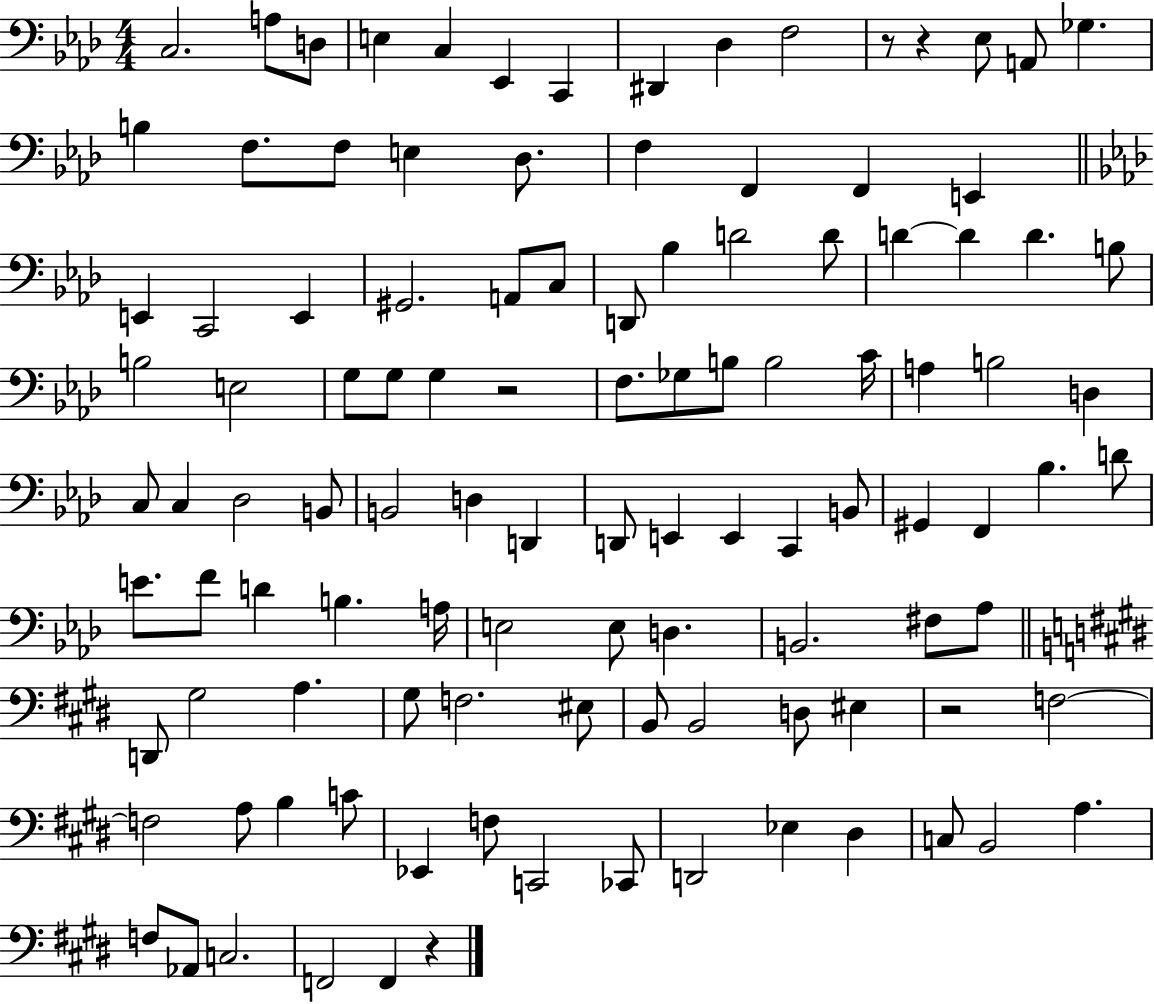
{
  \clef bass
  \numericTimeSignature
  \time 4/4
  \key aes \major
  c2. a8 d8 | e4 c4 ees,4 c,4 | dis,4 des4 f2 | r8 r4 ees8 a,8 ges4. | \break b4 f8. f8 e4 des8. | f4 f,4 f,4 e,4 | \bar "||" \break \key aes \major e,4 c,2 e,4 | gis,2. a,8 c8 | d,8 bes4 d'2 d'8 | d'4~ d'4 d'4. b8 | \break b2 e2 | g8 g8 g4 r2 | f8. ges8 b8 b2 c'16 | a4 b2 d4 | \break c8 c4 des2 b,8 | b,2 d4 d,4 | d,8 e,4 e,4 c,4 b,8 | gis,4 f,4 bes4. d'8 | \break e'8. f'8 d'4 b4. a16 | e2 e8 d4. | b,2. fis8 aes8 | \bar "||" \break \key e \major d,8 gis2 a4. | gis8 f2. eis8 | b,8 b,2 d8 eis4 | r2 f2~ | \break f2 a8 b4 c'8 | ees,4 f8 c,2 ces,8 | d,2 ees4 dis4 | c8 b,2 a4. | \break f8 aes,8 c2. | f,2 f,4 r4 | \bar "|."
}